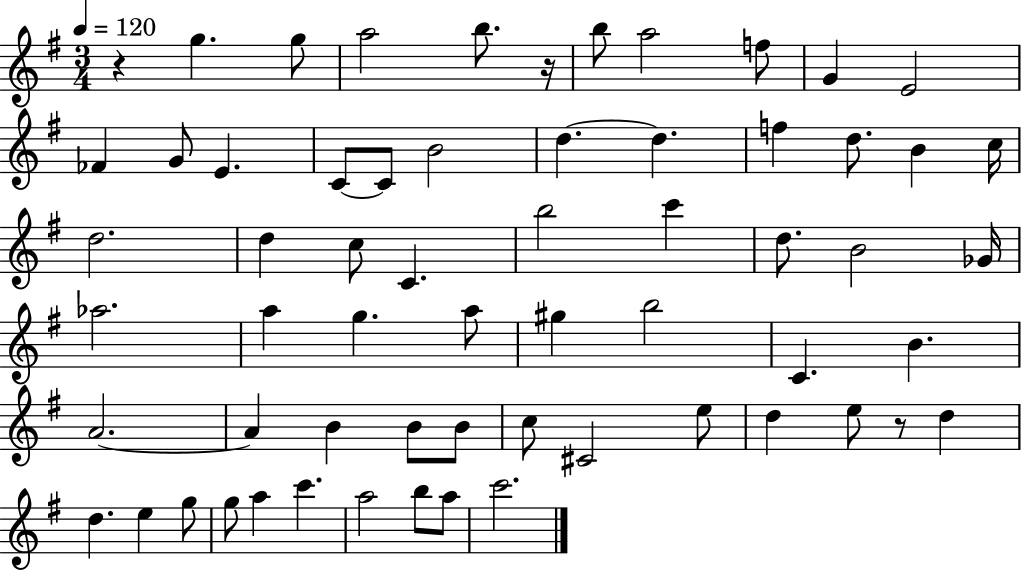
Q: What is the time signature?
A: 3/4